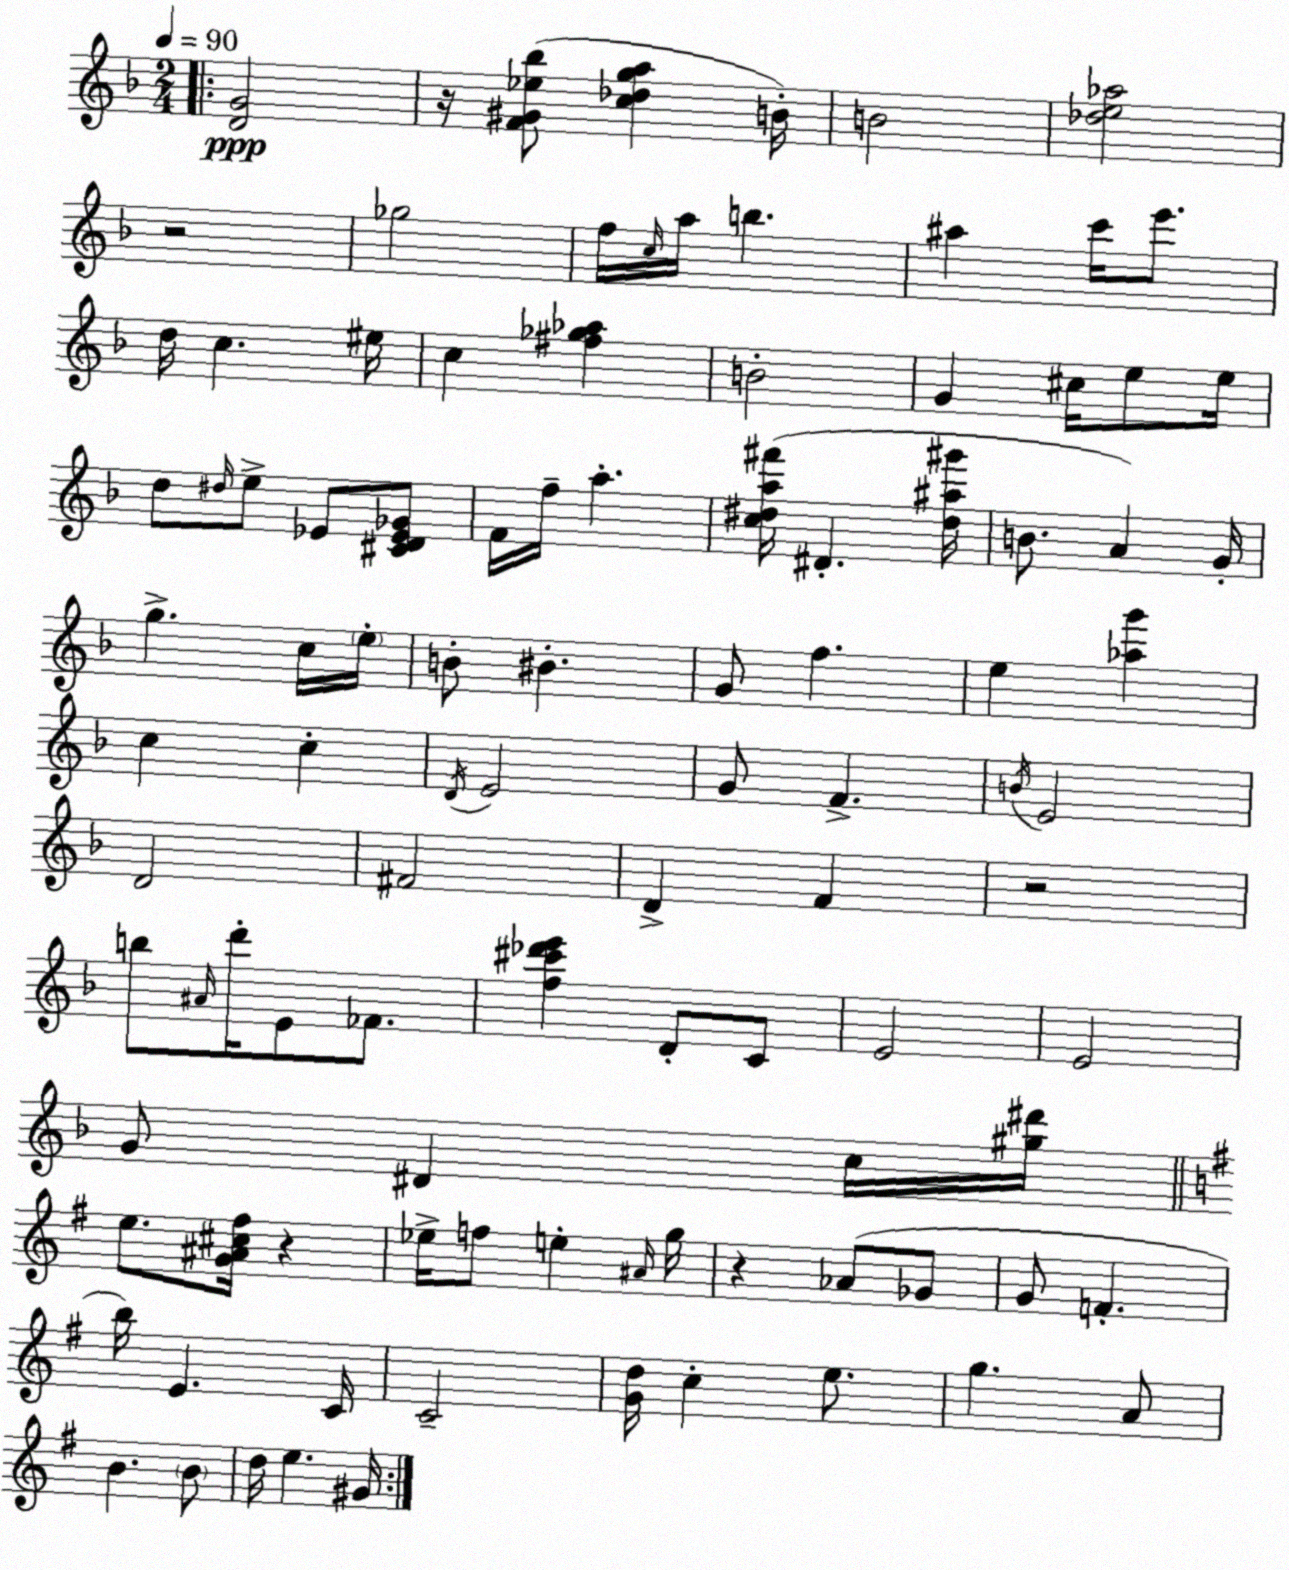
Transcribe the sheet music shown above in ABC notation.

X:1
T:
M:2/4
L:1/8
Q:1/4=90
K:F
|: !ppp![DG]4 | z/2 ([F^G_eb] [c_d=ga]2 .=B/2) | =B4 | [_de_a]4 |
z4 | _g4 | f/2 {c/2} a/2 =b3 | ^a2 c'/2 e'3/2 |
d/2 c3 ^e/2 | c2 [^f_g_a]2 | .=B4 | G2 ^c/2 e e/2 |
d {^d/2} !accent!e _E [^C=D_E_G] | F/2 !tenuto!f/2 .a3 | ([c^da^f']/2 .^D3 [^d^a^g']/2 | =B3/2 A2) .G/2 |
!accent!g3 c/2 .e/2 | .=B .^B3 | G f3 | e2 [_ag']2 |
c2 .c2 | {/D/2} E4 | G !accent!F3 | {/=B/2} E4 |
D4 | ^F4 | !accent!D2 F2 | z4 |
=b {^A/2} .d'/2 E _F3/2 | [f^c'_d'e']2 .=D =C | E4 | E4 |
G ^D2 c/2 [^g^d']/2 ||
K:Em
e3/2 [G^A^cf]/2 z2 | !accent!_e/2 =f .=e2 {^A/2} g/2 | z2 (_A _G | G .=F3 |
b/2) E3 C/2 | !tenuto!C4 | [Gd]/2 .c2 e3/2 | g3 A |
B3 B | d/2 e3 ^G/2 :|